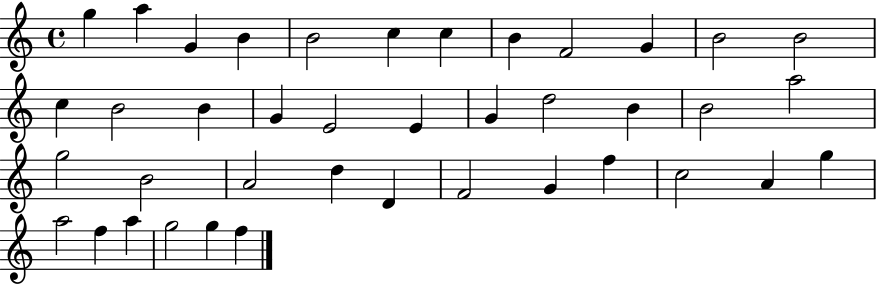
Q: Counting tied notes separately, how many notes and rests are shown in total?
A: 40